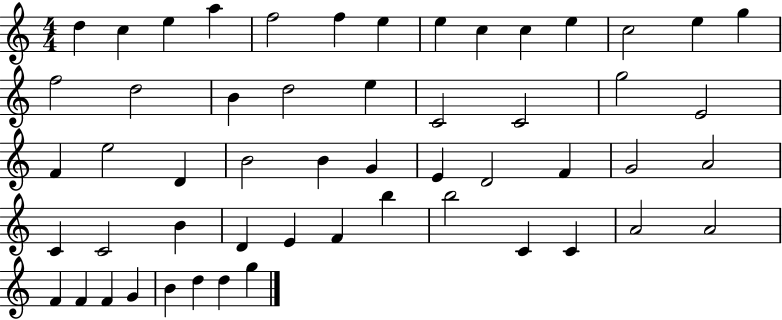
{
  \clef treble
  \numericTimeSignature
  \time 4/4
  \key c \major
  d''4 c''4 e''4 a''4 | f''2 f''4 e''4 | e''4 c''4 c''4 e''4 | c''2 e''4 g''4 | \break f''2 d''2 | b'4 d''2 e''4 | c'2 c'2 | g''2 e'2 | \break f'4 e''2 d'4 | b'2 b'4 g'4 | e'4 d'2 f'4 | g'2 a'2 | \break c'4 c'2 b'4 | d'4 e'4 f'4 b''4 | b''2 c'4 c'4 | a'2 a'2 | \break f'4 f'4 f'4 g'4 | b'4 d''4 d''4 g''4 | \bar "|."
}